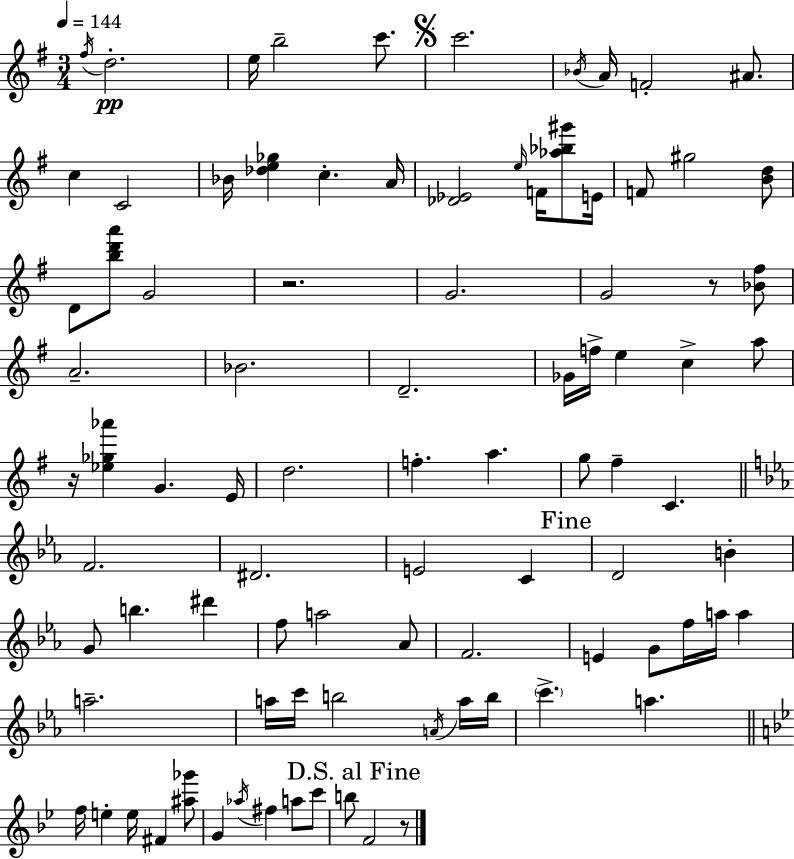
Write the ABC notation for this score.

X:1
T:
M:3/4
L:1/8
Q:1/4=144
K:Em
{/f/2} !pp!.d6 | e/2 !tenuto!b4 c'3/2 !segno!| c'6 | {/_B/2} A/2 .=F4 ^A3/2 |
c2 C4 | _B/2 [_de_g]2 .c3 A/2 | [_D_E]4 {=e/2} =F/2 [_a_b^g'] =E/2 | =F ^g4 [Bd] |
D [bd'a'] G4 | z6 | G6 | G4 z [_Bf] |
!tenuto!A6 | _B6 | !tenuto!D6 | _G/2 !accent!=f/2 e2 !accent!c2 a |
z/2 [_e_g_a']2 =G3 =E/2 | d6 | .=f3 a3 | g !tenuto!f2 C3 ||
K:Eb
F6 | ^D6 | =E4 C2 "^Fine"| D4 .=B2 |
G =b3 ^d'2 | f =a4 _A | F6 | =E2 G f/2 =a/2 =a2 |
!tenuto!=a6 | =a/2 c'/2 =b4 {/=A/2} =a/2 =b/2 | !accent!c'3 =a3 ||
K:Bb
f/2 .=e2 =e/2 ^F2 [^a_g'] | G2 {/_a/2} ^f2 =a c' | =b F4 z "^D.S. al Fine"|]